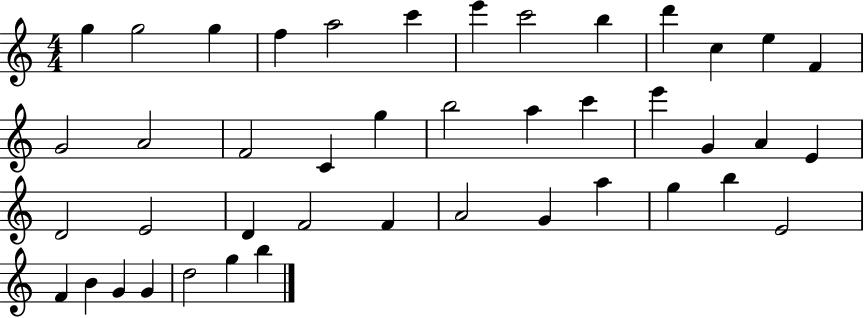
G5/q G5/h G5/q F5/q A5/h C6/q E6/q C6/h B5/q D6/q C5/q E5/q F4/q G4/h A4/h F4/h C4/q G5/q B5/h A5/q C6/q E6/q G4/q A4/q E4/q D4/h E4/h D4/q F4/h F4/q A4/h G4/q A5/q G5/q B5/q E4/h F4/q B4/q G4/q G4/q D5/h G5/q B5/q